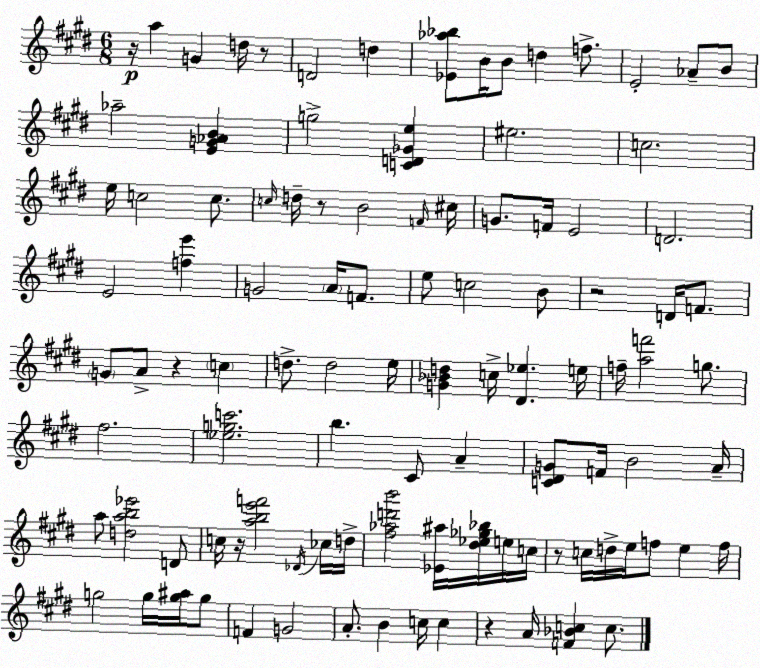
X:1
T:
M:6/8
L:1/8
K:E
!p!z/2 a2 =G2 =d/2 z | =D4 =d2 | [_E_a_b] =B/2 =B =d2 !accent!=f3/2 | .E4 !tenuto!_A B |
!tenuto!_a4 [E=G_AB]2 | !accent!=g4 [=C=D_Ge]2 | ^e6 | =c6 |
e/2 =c4 =c3/2 | {=c/2} !tenuto!=d/2 z B4 {=F/2} ^c/2 | =G3/2 =F/2 E4 | =D6 |
E4 [=fe']2 | =G4 A/2 =F3/2 | e =c4 B | z4 =D/2 =F3/2 |
=G !accent!A z2 =c2 | !accent!=d3/2 =d4 e/2 | [=G_B=d]2 !accent!=c/2 [^D_e]3 =e/2 | !tenuto!=f/2 [a=f']4 =g3/2 |
f6 | [_e=g=c']6 | b3 C !tenuto!A2 | [=CD=G] =F/2 B4 !tenuto!A/2 |
a [=dab_e']4 =D | =c/2 z/2 [abe'=f']4 {/_D/2} _c/2 !accent!=d/2 | [f_a=d'b']4 [_E^a]/2 [^d_e_g_b]/2 =e/2 =c/2 | z =c/2 !accent!=d/2 e/2 =f e2 =f/2 |
=g4 =g/2 [=g^a]/2 =g | =F2 =G4 | .A3/2 B2 =c/2 =c2 | z2 A/2 [=F_B=c]2 =c3/2 |]